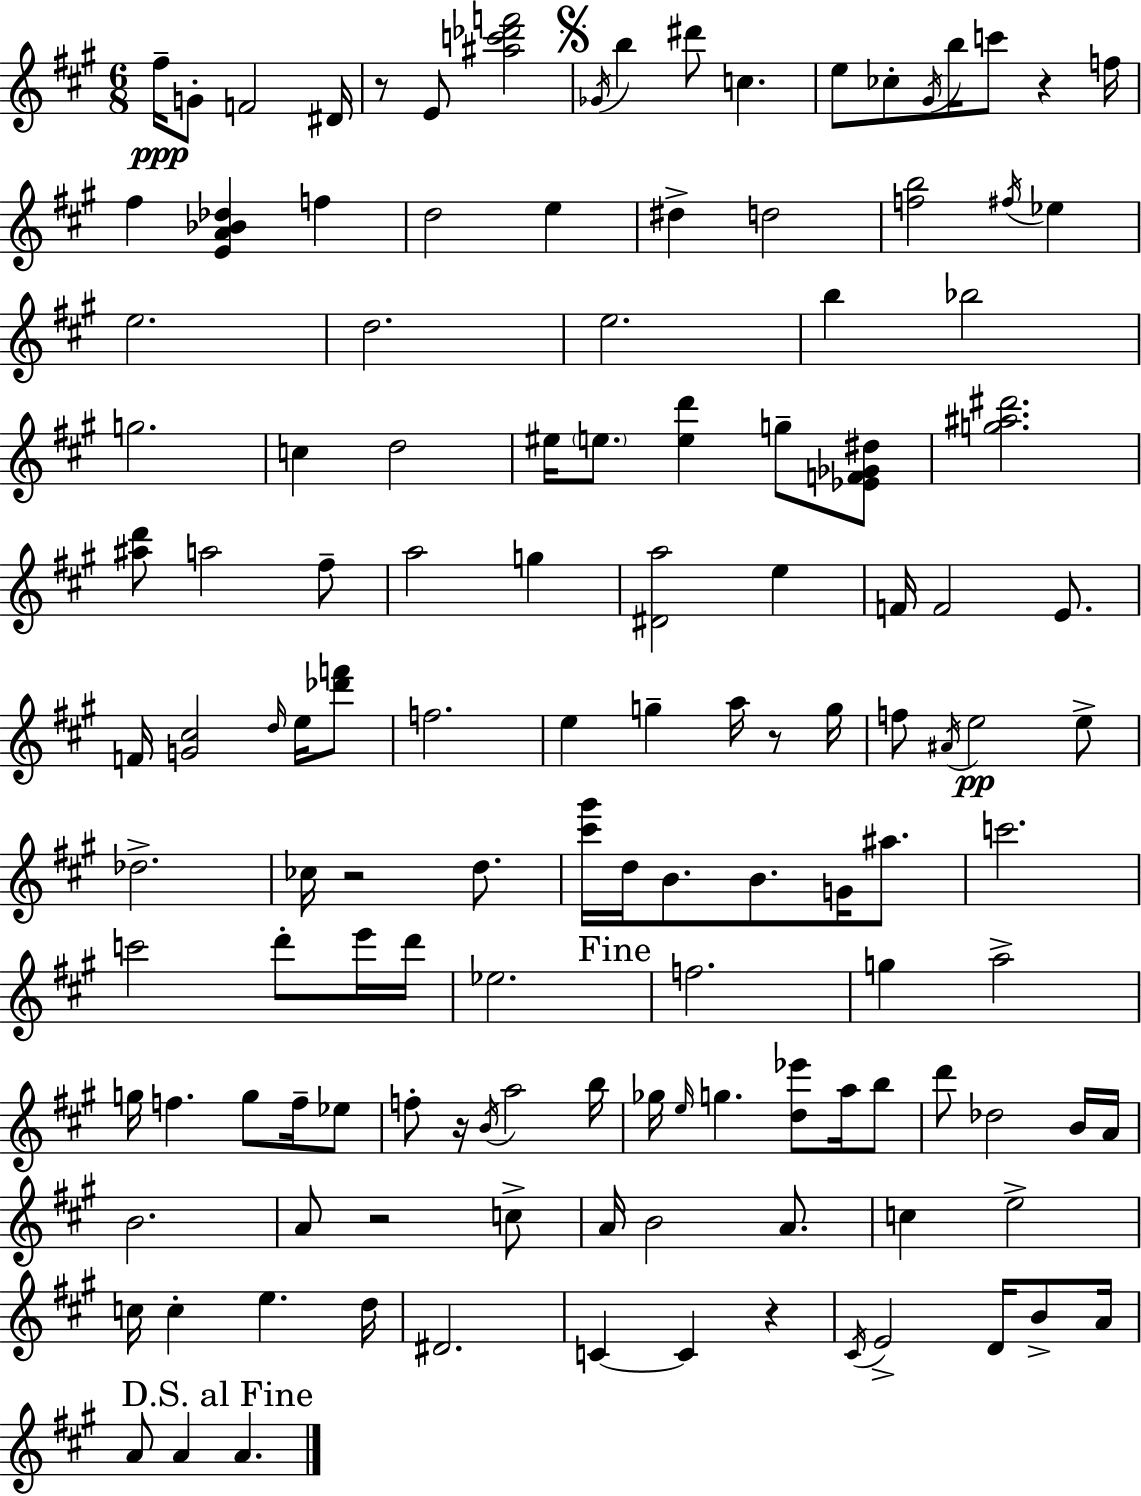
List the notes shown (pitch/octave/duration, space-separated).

F#5/s G4/e F4/h D#4/s R/e E4/e [A#5,C6,Db6,F6]/h {Gb4/s} B5/q D#6/e C5/q. E5/e Cb5/e {G#4/s} B5/s C6/e R/q F5/s F#5/q [E4,A4,Bb4,Db5]/q F5/q D5/h E5/q D#5/q D5/h [F5,B5]/h {F#5/s} Eb5/q E5/h. D5/h. E5/h. B5/q Bb5/h G5/h. C5/q D5/h E#5/s E5/e. [E5,D6]/q G5/e [Eb4,F4,Gb4,D#5]/e [G5,A#5,D#6]/h. [A#5,D6]/e A5/h F#5/e A5/h G5/q [D#4,A5]/h E5/q F4/s F4/h E4/e. F4/s [G4,C#5]/h {D5/s} E5/s [Db6,F6]/e F5/h. E5/q G5/q A5/s R/e G5/s F5/e {A#4/s} E5/h E5/e Db5/h. Cb5/s R/h D5/e. [C#6,G#6]/s D5/s B4/e. B4/e. G4/s A#5/e. C6/h. C6/h D6/e E6/s D6/s Eb5/h. F5/h. G5/q A5/h G5/s F5/q. G5/e F5/s Eb5/e F5/e R/s {B4/s} A5/h B5/s Gb5/s {E5/s} G5/q. [D5,Eb6]/e A5/s B5/e D6/e Db5/h B4/s A4/s B4/h. A4/e R/h C5/e A4/s B4/h A4/e. C5/q E5/h C5/s C5/q E5/q. D5/s D#4/h. C4/q C4/q R/q {C#4/s} E4/h D4/s B4/e A4/s A4/e A4/q A4/q.